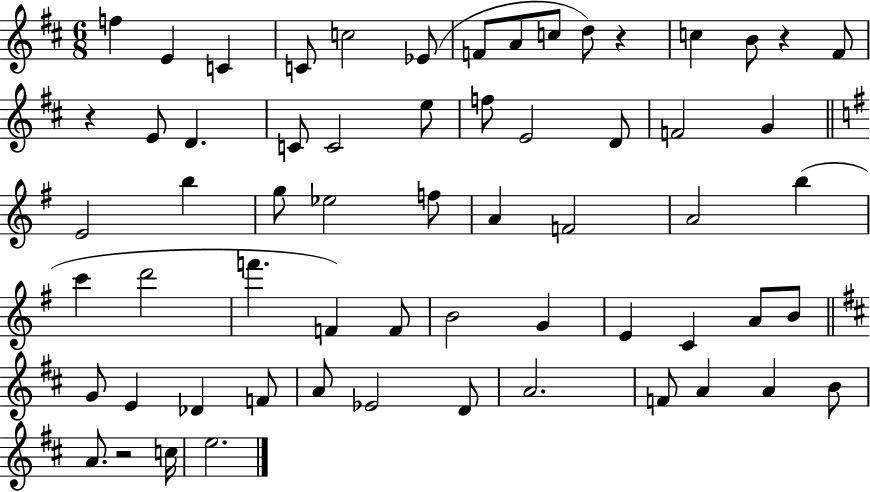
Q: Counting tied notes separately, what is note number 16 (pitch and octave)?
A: C4